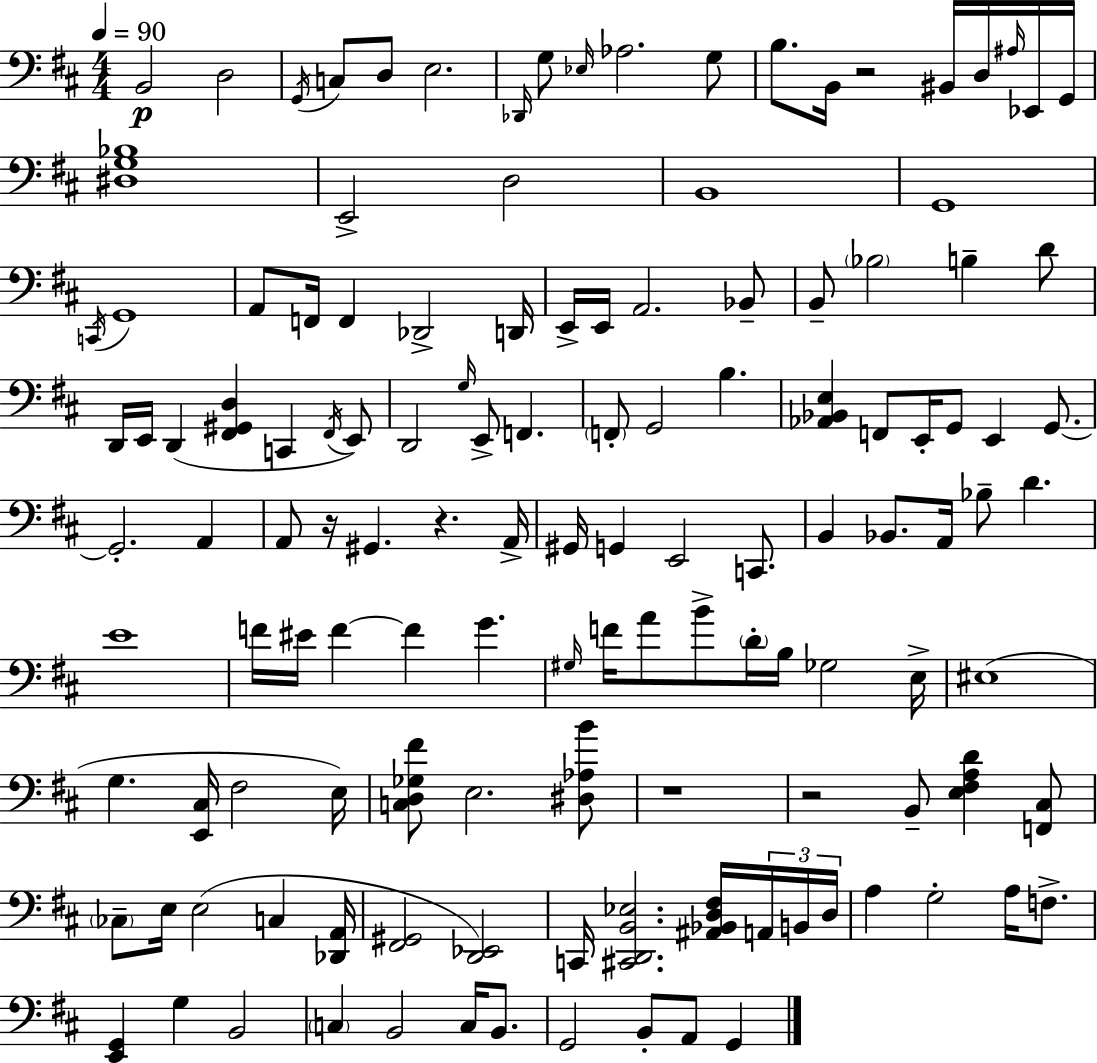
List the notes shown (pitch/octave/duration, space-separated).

B2/h D3/h {G2/s} C3/e D3/e E3/h. {Db2/s} G3/e {Eb3/s} Ab3/h. G3/e B3/e. B2/s R/h B#2/s D3/s {A#3/s} Eb2/s G2/s [D#3,G3,Bb3]/w E2/h D3/h B2/w G2/w {C2/s} G2/w A2/e F2/s F2/q Db2/h D2/s E2/s E2/s A2/h. Bb2/e B2/e Bb3/h B3/q D4/e D2/s E2/s D2/q [F#2,G#2,D3]/q C2/q {F#2/s} E2/e D2/h {G3/s} E2/e F2/q. F2/e G2/h B3/q. [Ab2,Bb2,E3]/q F2/e E2/s G2/e E2/q G2/e. G2/h. A2/q A2/e R/s G#2/q. R/q. A2/s G#2/s G2/q E2/h C2/e. B2/q Bb2/e. A2/s Bb3/e D4/q. E4/w F4/s E#4/s F4/q F4/q G4/q. {G#3/s} F4/s A4/e B4/e D4/s B3/s Gb3/h E3/s E#3/w G3/q. [E2,C#3]/s F#3/h E3/s [C3,D3,Gb3,F#4]/e E3/h. [D#3,Ab3,B4]/e R/w R/h B2/e [E3,F#3,A3,D4]/q [F2,C#3]/e Cb3/e E3/s E3/h C3/q [Db2,A2]/s [F#2,G#2]/h [D2,Eb2]/h C2/s [C#2,D2,B2,Eb3]/h. [A#2,Bb2,D3,F#3]/s 3(A2/s B2/s D3/s) A3/q G3/h A3/s F3/e. [E2,G2]/q G3/q B2/h C3/q B2/h C3/s B2/e. G2/h B2/e A2/e G2/q